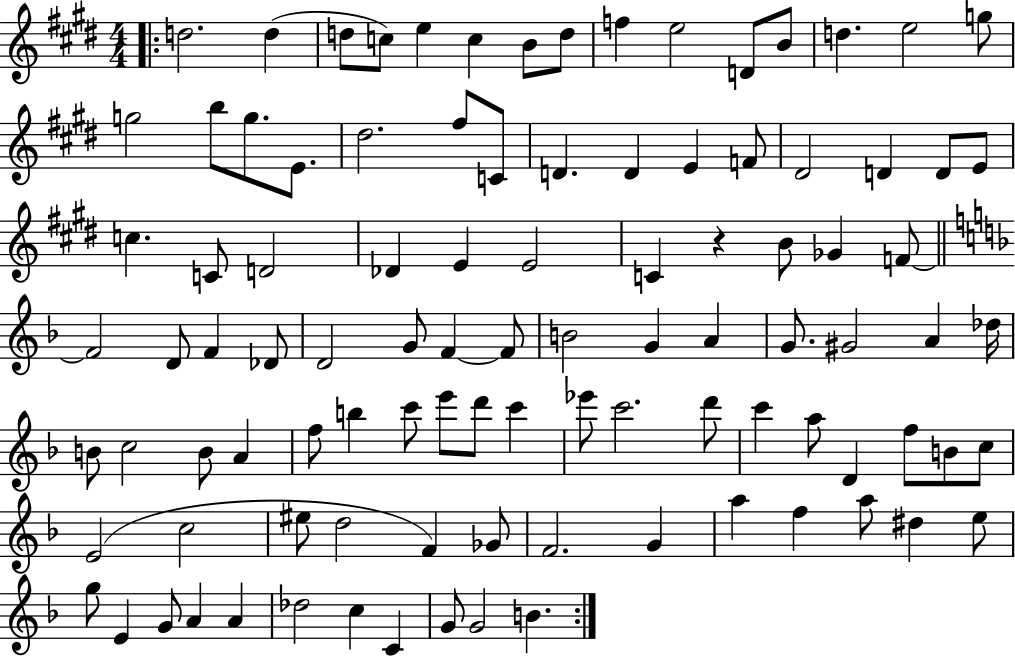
X:1
T:
M:4/4
L:1/8
K:E
|: =d6 (=d2 | =d =c) e2 =c2 B =d | =f2 e4 =D B | =d3 e4 =g |
=g4 b =g3/2 E3/2 | d6 f =C | =D3 =D2 E2 =F | D4 =D2 =D E |
=c3 =C =D4 | _D2 E2 E4 | =C2 z2 B _G2 =F- ||
K:Dm
F4 D F2 _D | D4 G F2- F | =B4 G2 A2 | G3/2 ^G4 A2 _d/2 |
=B c4 =B A2 | f =b2 c' e' d' c'2 | _e' c'6 d' | c'2 a D2 f =B c |
(E4 c4 | ^e d4 F2) _G | F6 G2 | a2 f2 a ^d2 e |
g E2 G A2 A2 | _d4 c2 C2 | G G4 =B3 :|